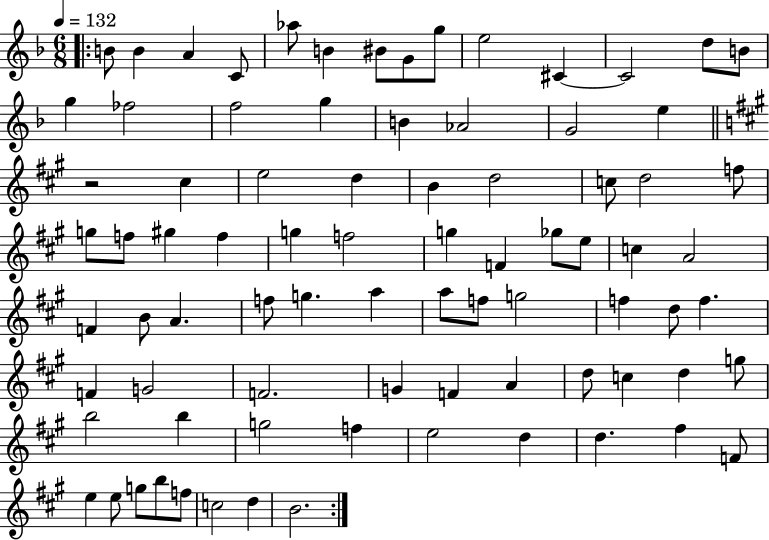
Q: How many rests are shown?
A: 1